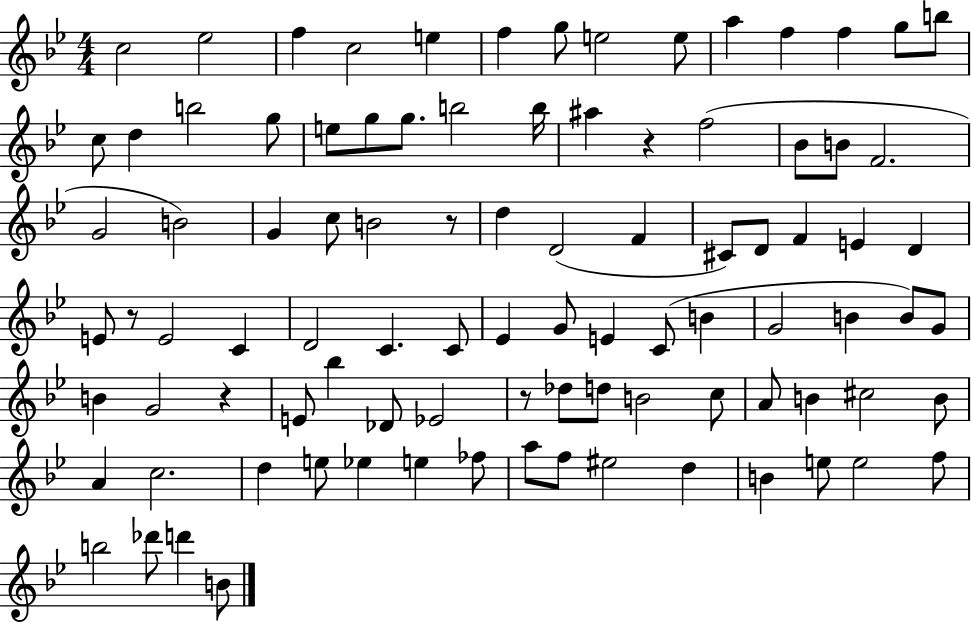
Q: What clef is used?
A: treble